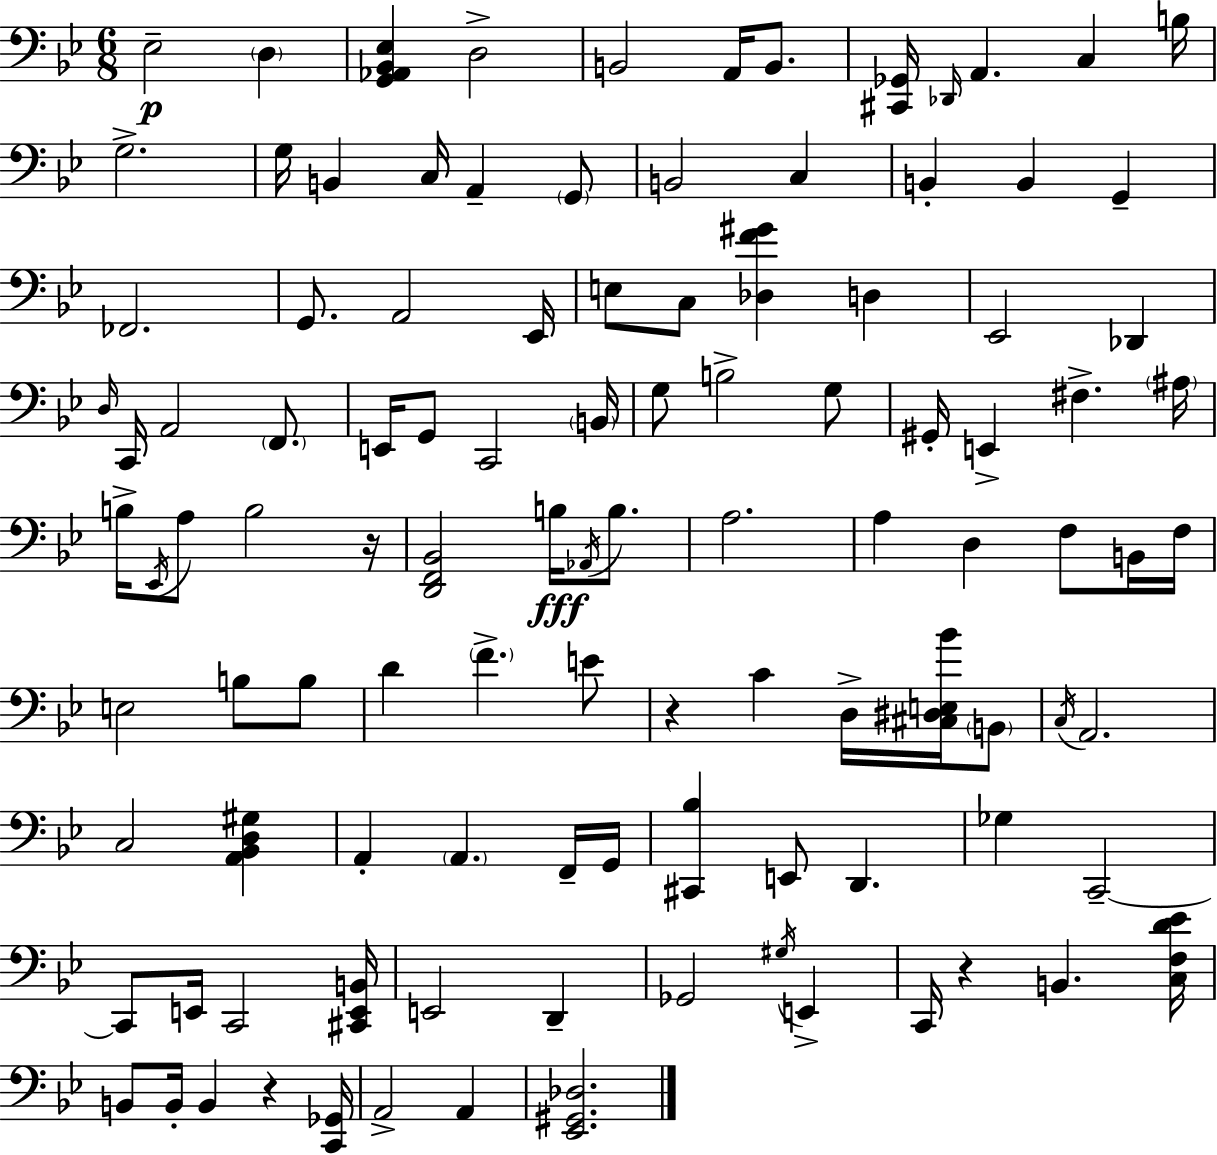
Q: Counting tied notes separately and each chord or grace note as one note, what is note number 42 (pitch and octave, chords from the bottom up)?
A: G3